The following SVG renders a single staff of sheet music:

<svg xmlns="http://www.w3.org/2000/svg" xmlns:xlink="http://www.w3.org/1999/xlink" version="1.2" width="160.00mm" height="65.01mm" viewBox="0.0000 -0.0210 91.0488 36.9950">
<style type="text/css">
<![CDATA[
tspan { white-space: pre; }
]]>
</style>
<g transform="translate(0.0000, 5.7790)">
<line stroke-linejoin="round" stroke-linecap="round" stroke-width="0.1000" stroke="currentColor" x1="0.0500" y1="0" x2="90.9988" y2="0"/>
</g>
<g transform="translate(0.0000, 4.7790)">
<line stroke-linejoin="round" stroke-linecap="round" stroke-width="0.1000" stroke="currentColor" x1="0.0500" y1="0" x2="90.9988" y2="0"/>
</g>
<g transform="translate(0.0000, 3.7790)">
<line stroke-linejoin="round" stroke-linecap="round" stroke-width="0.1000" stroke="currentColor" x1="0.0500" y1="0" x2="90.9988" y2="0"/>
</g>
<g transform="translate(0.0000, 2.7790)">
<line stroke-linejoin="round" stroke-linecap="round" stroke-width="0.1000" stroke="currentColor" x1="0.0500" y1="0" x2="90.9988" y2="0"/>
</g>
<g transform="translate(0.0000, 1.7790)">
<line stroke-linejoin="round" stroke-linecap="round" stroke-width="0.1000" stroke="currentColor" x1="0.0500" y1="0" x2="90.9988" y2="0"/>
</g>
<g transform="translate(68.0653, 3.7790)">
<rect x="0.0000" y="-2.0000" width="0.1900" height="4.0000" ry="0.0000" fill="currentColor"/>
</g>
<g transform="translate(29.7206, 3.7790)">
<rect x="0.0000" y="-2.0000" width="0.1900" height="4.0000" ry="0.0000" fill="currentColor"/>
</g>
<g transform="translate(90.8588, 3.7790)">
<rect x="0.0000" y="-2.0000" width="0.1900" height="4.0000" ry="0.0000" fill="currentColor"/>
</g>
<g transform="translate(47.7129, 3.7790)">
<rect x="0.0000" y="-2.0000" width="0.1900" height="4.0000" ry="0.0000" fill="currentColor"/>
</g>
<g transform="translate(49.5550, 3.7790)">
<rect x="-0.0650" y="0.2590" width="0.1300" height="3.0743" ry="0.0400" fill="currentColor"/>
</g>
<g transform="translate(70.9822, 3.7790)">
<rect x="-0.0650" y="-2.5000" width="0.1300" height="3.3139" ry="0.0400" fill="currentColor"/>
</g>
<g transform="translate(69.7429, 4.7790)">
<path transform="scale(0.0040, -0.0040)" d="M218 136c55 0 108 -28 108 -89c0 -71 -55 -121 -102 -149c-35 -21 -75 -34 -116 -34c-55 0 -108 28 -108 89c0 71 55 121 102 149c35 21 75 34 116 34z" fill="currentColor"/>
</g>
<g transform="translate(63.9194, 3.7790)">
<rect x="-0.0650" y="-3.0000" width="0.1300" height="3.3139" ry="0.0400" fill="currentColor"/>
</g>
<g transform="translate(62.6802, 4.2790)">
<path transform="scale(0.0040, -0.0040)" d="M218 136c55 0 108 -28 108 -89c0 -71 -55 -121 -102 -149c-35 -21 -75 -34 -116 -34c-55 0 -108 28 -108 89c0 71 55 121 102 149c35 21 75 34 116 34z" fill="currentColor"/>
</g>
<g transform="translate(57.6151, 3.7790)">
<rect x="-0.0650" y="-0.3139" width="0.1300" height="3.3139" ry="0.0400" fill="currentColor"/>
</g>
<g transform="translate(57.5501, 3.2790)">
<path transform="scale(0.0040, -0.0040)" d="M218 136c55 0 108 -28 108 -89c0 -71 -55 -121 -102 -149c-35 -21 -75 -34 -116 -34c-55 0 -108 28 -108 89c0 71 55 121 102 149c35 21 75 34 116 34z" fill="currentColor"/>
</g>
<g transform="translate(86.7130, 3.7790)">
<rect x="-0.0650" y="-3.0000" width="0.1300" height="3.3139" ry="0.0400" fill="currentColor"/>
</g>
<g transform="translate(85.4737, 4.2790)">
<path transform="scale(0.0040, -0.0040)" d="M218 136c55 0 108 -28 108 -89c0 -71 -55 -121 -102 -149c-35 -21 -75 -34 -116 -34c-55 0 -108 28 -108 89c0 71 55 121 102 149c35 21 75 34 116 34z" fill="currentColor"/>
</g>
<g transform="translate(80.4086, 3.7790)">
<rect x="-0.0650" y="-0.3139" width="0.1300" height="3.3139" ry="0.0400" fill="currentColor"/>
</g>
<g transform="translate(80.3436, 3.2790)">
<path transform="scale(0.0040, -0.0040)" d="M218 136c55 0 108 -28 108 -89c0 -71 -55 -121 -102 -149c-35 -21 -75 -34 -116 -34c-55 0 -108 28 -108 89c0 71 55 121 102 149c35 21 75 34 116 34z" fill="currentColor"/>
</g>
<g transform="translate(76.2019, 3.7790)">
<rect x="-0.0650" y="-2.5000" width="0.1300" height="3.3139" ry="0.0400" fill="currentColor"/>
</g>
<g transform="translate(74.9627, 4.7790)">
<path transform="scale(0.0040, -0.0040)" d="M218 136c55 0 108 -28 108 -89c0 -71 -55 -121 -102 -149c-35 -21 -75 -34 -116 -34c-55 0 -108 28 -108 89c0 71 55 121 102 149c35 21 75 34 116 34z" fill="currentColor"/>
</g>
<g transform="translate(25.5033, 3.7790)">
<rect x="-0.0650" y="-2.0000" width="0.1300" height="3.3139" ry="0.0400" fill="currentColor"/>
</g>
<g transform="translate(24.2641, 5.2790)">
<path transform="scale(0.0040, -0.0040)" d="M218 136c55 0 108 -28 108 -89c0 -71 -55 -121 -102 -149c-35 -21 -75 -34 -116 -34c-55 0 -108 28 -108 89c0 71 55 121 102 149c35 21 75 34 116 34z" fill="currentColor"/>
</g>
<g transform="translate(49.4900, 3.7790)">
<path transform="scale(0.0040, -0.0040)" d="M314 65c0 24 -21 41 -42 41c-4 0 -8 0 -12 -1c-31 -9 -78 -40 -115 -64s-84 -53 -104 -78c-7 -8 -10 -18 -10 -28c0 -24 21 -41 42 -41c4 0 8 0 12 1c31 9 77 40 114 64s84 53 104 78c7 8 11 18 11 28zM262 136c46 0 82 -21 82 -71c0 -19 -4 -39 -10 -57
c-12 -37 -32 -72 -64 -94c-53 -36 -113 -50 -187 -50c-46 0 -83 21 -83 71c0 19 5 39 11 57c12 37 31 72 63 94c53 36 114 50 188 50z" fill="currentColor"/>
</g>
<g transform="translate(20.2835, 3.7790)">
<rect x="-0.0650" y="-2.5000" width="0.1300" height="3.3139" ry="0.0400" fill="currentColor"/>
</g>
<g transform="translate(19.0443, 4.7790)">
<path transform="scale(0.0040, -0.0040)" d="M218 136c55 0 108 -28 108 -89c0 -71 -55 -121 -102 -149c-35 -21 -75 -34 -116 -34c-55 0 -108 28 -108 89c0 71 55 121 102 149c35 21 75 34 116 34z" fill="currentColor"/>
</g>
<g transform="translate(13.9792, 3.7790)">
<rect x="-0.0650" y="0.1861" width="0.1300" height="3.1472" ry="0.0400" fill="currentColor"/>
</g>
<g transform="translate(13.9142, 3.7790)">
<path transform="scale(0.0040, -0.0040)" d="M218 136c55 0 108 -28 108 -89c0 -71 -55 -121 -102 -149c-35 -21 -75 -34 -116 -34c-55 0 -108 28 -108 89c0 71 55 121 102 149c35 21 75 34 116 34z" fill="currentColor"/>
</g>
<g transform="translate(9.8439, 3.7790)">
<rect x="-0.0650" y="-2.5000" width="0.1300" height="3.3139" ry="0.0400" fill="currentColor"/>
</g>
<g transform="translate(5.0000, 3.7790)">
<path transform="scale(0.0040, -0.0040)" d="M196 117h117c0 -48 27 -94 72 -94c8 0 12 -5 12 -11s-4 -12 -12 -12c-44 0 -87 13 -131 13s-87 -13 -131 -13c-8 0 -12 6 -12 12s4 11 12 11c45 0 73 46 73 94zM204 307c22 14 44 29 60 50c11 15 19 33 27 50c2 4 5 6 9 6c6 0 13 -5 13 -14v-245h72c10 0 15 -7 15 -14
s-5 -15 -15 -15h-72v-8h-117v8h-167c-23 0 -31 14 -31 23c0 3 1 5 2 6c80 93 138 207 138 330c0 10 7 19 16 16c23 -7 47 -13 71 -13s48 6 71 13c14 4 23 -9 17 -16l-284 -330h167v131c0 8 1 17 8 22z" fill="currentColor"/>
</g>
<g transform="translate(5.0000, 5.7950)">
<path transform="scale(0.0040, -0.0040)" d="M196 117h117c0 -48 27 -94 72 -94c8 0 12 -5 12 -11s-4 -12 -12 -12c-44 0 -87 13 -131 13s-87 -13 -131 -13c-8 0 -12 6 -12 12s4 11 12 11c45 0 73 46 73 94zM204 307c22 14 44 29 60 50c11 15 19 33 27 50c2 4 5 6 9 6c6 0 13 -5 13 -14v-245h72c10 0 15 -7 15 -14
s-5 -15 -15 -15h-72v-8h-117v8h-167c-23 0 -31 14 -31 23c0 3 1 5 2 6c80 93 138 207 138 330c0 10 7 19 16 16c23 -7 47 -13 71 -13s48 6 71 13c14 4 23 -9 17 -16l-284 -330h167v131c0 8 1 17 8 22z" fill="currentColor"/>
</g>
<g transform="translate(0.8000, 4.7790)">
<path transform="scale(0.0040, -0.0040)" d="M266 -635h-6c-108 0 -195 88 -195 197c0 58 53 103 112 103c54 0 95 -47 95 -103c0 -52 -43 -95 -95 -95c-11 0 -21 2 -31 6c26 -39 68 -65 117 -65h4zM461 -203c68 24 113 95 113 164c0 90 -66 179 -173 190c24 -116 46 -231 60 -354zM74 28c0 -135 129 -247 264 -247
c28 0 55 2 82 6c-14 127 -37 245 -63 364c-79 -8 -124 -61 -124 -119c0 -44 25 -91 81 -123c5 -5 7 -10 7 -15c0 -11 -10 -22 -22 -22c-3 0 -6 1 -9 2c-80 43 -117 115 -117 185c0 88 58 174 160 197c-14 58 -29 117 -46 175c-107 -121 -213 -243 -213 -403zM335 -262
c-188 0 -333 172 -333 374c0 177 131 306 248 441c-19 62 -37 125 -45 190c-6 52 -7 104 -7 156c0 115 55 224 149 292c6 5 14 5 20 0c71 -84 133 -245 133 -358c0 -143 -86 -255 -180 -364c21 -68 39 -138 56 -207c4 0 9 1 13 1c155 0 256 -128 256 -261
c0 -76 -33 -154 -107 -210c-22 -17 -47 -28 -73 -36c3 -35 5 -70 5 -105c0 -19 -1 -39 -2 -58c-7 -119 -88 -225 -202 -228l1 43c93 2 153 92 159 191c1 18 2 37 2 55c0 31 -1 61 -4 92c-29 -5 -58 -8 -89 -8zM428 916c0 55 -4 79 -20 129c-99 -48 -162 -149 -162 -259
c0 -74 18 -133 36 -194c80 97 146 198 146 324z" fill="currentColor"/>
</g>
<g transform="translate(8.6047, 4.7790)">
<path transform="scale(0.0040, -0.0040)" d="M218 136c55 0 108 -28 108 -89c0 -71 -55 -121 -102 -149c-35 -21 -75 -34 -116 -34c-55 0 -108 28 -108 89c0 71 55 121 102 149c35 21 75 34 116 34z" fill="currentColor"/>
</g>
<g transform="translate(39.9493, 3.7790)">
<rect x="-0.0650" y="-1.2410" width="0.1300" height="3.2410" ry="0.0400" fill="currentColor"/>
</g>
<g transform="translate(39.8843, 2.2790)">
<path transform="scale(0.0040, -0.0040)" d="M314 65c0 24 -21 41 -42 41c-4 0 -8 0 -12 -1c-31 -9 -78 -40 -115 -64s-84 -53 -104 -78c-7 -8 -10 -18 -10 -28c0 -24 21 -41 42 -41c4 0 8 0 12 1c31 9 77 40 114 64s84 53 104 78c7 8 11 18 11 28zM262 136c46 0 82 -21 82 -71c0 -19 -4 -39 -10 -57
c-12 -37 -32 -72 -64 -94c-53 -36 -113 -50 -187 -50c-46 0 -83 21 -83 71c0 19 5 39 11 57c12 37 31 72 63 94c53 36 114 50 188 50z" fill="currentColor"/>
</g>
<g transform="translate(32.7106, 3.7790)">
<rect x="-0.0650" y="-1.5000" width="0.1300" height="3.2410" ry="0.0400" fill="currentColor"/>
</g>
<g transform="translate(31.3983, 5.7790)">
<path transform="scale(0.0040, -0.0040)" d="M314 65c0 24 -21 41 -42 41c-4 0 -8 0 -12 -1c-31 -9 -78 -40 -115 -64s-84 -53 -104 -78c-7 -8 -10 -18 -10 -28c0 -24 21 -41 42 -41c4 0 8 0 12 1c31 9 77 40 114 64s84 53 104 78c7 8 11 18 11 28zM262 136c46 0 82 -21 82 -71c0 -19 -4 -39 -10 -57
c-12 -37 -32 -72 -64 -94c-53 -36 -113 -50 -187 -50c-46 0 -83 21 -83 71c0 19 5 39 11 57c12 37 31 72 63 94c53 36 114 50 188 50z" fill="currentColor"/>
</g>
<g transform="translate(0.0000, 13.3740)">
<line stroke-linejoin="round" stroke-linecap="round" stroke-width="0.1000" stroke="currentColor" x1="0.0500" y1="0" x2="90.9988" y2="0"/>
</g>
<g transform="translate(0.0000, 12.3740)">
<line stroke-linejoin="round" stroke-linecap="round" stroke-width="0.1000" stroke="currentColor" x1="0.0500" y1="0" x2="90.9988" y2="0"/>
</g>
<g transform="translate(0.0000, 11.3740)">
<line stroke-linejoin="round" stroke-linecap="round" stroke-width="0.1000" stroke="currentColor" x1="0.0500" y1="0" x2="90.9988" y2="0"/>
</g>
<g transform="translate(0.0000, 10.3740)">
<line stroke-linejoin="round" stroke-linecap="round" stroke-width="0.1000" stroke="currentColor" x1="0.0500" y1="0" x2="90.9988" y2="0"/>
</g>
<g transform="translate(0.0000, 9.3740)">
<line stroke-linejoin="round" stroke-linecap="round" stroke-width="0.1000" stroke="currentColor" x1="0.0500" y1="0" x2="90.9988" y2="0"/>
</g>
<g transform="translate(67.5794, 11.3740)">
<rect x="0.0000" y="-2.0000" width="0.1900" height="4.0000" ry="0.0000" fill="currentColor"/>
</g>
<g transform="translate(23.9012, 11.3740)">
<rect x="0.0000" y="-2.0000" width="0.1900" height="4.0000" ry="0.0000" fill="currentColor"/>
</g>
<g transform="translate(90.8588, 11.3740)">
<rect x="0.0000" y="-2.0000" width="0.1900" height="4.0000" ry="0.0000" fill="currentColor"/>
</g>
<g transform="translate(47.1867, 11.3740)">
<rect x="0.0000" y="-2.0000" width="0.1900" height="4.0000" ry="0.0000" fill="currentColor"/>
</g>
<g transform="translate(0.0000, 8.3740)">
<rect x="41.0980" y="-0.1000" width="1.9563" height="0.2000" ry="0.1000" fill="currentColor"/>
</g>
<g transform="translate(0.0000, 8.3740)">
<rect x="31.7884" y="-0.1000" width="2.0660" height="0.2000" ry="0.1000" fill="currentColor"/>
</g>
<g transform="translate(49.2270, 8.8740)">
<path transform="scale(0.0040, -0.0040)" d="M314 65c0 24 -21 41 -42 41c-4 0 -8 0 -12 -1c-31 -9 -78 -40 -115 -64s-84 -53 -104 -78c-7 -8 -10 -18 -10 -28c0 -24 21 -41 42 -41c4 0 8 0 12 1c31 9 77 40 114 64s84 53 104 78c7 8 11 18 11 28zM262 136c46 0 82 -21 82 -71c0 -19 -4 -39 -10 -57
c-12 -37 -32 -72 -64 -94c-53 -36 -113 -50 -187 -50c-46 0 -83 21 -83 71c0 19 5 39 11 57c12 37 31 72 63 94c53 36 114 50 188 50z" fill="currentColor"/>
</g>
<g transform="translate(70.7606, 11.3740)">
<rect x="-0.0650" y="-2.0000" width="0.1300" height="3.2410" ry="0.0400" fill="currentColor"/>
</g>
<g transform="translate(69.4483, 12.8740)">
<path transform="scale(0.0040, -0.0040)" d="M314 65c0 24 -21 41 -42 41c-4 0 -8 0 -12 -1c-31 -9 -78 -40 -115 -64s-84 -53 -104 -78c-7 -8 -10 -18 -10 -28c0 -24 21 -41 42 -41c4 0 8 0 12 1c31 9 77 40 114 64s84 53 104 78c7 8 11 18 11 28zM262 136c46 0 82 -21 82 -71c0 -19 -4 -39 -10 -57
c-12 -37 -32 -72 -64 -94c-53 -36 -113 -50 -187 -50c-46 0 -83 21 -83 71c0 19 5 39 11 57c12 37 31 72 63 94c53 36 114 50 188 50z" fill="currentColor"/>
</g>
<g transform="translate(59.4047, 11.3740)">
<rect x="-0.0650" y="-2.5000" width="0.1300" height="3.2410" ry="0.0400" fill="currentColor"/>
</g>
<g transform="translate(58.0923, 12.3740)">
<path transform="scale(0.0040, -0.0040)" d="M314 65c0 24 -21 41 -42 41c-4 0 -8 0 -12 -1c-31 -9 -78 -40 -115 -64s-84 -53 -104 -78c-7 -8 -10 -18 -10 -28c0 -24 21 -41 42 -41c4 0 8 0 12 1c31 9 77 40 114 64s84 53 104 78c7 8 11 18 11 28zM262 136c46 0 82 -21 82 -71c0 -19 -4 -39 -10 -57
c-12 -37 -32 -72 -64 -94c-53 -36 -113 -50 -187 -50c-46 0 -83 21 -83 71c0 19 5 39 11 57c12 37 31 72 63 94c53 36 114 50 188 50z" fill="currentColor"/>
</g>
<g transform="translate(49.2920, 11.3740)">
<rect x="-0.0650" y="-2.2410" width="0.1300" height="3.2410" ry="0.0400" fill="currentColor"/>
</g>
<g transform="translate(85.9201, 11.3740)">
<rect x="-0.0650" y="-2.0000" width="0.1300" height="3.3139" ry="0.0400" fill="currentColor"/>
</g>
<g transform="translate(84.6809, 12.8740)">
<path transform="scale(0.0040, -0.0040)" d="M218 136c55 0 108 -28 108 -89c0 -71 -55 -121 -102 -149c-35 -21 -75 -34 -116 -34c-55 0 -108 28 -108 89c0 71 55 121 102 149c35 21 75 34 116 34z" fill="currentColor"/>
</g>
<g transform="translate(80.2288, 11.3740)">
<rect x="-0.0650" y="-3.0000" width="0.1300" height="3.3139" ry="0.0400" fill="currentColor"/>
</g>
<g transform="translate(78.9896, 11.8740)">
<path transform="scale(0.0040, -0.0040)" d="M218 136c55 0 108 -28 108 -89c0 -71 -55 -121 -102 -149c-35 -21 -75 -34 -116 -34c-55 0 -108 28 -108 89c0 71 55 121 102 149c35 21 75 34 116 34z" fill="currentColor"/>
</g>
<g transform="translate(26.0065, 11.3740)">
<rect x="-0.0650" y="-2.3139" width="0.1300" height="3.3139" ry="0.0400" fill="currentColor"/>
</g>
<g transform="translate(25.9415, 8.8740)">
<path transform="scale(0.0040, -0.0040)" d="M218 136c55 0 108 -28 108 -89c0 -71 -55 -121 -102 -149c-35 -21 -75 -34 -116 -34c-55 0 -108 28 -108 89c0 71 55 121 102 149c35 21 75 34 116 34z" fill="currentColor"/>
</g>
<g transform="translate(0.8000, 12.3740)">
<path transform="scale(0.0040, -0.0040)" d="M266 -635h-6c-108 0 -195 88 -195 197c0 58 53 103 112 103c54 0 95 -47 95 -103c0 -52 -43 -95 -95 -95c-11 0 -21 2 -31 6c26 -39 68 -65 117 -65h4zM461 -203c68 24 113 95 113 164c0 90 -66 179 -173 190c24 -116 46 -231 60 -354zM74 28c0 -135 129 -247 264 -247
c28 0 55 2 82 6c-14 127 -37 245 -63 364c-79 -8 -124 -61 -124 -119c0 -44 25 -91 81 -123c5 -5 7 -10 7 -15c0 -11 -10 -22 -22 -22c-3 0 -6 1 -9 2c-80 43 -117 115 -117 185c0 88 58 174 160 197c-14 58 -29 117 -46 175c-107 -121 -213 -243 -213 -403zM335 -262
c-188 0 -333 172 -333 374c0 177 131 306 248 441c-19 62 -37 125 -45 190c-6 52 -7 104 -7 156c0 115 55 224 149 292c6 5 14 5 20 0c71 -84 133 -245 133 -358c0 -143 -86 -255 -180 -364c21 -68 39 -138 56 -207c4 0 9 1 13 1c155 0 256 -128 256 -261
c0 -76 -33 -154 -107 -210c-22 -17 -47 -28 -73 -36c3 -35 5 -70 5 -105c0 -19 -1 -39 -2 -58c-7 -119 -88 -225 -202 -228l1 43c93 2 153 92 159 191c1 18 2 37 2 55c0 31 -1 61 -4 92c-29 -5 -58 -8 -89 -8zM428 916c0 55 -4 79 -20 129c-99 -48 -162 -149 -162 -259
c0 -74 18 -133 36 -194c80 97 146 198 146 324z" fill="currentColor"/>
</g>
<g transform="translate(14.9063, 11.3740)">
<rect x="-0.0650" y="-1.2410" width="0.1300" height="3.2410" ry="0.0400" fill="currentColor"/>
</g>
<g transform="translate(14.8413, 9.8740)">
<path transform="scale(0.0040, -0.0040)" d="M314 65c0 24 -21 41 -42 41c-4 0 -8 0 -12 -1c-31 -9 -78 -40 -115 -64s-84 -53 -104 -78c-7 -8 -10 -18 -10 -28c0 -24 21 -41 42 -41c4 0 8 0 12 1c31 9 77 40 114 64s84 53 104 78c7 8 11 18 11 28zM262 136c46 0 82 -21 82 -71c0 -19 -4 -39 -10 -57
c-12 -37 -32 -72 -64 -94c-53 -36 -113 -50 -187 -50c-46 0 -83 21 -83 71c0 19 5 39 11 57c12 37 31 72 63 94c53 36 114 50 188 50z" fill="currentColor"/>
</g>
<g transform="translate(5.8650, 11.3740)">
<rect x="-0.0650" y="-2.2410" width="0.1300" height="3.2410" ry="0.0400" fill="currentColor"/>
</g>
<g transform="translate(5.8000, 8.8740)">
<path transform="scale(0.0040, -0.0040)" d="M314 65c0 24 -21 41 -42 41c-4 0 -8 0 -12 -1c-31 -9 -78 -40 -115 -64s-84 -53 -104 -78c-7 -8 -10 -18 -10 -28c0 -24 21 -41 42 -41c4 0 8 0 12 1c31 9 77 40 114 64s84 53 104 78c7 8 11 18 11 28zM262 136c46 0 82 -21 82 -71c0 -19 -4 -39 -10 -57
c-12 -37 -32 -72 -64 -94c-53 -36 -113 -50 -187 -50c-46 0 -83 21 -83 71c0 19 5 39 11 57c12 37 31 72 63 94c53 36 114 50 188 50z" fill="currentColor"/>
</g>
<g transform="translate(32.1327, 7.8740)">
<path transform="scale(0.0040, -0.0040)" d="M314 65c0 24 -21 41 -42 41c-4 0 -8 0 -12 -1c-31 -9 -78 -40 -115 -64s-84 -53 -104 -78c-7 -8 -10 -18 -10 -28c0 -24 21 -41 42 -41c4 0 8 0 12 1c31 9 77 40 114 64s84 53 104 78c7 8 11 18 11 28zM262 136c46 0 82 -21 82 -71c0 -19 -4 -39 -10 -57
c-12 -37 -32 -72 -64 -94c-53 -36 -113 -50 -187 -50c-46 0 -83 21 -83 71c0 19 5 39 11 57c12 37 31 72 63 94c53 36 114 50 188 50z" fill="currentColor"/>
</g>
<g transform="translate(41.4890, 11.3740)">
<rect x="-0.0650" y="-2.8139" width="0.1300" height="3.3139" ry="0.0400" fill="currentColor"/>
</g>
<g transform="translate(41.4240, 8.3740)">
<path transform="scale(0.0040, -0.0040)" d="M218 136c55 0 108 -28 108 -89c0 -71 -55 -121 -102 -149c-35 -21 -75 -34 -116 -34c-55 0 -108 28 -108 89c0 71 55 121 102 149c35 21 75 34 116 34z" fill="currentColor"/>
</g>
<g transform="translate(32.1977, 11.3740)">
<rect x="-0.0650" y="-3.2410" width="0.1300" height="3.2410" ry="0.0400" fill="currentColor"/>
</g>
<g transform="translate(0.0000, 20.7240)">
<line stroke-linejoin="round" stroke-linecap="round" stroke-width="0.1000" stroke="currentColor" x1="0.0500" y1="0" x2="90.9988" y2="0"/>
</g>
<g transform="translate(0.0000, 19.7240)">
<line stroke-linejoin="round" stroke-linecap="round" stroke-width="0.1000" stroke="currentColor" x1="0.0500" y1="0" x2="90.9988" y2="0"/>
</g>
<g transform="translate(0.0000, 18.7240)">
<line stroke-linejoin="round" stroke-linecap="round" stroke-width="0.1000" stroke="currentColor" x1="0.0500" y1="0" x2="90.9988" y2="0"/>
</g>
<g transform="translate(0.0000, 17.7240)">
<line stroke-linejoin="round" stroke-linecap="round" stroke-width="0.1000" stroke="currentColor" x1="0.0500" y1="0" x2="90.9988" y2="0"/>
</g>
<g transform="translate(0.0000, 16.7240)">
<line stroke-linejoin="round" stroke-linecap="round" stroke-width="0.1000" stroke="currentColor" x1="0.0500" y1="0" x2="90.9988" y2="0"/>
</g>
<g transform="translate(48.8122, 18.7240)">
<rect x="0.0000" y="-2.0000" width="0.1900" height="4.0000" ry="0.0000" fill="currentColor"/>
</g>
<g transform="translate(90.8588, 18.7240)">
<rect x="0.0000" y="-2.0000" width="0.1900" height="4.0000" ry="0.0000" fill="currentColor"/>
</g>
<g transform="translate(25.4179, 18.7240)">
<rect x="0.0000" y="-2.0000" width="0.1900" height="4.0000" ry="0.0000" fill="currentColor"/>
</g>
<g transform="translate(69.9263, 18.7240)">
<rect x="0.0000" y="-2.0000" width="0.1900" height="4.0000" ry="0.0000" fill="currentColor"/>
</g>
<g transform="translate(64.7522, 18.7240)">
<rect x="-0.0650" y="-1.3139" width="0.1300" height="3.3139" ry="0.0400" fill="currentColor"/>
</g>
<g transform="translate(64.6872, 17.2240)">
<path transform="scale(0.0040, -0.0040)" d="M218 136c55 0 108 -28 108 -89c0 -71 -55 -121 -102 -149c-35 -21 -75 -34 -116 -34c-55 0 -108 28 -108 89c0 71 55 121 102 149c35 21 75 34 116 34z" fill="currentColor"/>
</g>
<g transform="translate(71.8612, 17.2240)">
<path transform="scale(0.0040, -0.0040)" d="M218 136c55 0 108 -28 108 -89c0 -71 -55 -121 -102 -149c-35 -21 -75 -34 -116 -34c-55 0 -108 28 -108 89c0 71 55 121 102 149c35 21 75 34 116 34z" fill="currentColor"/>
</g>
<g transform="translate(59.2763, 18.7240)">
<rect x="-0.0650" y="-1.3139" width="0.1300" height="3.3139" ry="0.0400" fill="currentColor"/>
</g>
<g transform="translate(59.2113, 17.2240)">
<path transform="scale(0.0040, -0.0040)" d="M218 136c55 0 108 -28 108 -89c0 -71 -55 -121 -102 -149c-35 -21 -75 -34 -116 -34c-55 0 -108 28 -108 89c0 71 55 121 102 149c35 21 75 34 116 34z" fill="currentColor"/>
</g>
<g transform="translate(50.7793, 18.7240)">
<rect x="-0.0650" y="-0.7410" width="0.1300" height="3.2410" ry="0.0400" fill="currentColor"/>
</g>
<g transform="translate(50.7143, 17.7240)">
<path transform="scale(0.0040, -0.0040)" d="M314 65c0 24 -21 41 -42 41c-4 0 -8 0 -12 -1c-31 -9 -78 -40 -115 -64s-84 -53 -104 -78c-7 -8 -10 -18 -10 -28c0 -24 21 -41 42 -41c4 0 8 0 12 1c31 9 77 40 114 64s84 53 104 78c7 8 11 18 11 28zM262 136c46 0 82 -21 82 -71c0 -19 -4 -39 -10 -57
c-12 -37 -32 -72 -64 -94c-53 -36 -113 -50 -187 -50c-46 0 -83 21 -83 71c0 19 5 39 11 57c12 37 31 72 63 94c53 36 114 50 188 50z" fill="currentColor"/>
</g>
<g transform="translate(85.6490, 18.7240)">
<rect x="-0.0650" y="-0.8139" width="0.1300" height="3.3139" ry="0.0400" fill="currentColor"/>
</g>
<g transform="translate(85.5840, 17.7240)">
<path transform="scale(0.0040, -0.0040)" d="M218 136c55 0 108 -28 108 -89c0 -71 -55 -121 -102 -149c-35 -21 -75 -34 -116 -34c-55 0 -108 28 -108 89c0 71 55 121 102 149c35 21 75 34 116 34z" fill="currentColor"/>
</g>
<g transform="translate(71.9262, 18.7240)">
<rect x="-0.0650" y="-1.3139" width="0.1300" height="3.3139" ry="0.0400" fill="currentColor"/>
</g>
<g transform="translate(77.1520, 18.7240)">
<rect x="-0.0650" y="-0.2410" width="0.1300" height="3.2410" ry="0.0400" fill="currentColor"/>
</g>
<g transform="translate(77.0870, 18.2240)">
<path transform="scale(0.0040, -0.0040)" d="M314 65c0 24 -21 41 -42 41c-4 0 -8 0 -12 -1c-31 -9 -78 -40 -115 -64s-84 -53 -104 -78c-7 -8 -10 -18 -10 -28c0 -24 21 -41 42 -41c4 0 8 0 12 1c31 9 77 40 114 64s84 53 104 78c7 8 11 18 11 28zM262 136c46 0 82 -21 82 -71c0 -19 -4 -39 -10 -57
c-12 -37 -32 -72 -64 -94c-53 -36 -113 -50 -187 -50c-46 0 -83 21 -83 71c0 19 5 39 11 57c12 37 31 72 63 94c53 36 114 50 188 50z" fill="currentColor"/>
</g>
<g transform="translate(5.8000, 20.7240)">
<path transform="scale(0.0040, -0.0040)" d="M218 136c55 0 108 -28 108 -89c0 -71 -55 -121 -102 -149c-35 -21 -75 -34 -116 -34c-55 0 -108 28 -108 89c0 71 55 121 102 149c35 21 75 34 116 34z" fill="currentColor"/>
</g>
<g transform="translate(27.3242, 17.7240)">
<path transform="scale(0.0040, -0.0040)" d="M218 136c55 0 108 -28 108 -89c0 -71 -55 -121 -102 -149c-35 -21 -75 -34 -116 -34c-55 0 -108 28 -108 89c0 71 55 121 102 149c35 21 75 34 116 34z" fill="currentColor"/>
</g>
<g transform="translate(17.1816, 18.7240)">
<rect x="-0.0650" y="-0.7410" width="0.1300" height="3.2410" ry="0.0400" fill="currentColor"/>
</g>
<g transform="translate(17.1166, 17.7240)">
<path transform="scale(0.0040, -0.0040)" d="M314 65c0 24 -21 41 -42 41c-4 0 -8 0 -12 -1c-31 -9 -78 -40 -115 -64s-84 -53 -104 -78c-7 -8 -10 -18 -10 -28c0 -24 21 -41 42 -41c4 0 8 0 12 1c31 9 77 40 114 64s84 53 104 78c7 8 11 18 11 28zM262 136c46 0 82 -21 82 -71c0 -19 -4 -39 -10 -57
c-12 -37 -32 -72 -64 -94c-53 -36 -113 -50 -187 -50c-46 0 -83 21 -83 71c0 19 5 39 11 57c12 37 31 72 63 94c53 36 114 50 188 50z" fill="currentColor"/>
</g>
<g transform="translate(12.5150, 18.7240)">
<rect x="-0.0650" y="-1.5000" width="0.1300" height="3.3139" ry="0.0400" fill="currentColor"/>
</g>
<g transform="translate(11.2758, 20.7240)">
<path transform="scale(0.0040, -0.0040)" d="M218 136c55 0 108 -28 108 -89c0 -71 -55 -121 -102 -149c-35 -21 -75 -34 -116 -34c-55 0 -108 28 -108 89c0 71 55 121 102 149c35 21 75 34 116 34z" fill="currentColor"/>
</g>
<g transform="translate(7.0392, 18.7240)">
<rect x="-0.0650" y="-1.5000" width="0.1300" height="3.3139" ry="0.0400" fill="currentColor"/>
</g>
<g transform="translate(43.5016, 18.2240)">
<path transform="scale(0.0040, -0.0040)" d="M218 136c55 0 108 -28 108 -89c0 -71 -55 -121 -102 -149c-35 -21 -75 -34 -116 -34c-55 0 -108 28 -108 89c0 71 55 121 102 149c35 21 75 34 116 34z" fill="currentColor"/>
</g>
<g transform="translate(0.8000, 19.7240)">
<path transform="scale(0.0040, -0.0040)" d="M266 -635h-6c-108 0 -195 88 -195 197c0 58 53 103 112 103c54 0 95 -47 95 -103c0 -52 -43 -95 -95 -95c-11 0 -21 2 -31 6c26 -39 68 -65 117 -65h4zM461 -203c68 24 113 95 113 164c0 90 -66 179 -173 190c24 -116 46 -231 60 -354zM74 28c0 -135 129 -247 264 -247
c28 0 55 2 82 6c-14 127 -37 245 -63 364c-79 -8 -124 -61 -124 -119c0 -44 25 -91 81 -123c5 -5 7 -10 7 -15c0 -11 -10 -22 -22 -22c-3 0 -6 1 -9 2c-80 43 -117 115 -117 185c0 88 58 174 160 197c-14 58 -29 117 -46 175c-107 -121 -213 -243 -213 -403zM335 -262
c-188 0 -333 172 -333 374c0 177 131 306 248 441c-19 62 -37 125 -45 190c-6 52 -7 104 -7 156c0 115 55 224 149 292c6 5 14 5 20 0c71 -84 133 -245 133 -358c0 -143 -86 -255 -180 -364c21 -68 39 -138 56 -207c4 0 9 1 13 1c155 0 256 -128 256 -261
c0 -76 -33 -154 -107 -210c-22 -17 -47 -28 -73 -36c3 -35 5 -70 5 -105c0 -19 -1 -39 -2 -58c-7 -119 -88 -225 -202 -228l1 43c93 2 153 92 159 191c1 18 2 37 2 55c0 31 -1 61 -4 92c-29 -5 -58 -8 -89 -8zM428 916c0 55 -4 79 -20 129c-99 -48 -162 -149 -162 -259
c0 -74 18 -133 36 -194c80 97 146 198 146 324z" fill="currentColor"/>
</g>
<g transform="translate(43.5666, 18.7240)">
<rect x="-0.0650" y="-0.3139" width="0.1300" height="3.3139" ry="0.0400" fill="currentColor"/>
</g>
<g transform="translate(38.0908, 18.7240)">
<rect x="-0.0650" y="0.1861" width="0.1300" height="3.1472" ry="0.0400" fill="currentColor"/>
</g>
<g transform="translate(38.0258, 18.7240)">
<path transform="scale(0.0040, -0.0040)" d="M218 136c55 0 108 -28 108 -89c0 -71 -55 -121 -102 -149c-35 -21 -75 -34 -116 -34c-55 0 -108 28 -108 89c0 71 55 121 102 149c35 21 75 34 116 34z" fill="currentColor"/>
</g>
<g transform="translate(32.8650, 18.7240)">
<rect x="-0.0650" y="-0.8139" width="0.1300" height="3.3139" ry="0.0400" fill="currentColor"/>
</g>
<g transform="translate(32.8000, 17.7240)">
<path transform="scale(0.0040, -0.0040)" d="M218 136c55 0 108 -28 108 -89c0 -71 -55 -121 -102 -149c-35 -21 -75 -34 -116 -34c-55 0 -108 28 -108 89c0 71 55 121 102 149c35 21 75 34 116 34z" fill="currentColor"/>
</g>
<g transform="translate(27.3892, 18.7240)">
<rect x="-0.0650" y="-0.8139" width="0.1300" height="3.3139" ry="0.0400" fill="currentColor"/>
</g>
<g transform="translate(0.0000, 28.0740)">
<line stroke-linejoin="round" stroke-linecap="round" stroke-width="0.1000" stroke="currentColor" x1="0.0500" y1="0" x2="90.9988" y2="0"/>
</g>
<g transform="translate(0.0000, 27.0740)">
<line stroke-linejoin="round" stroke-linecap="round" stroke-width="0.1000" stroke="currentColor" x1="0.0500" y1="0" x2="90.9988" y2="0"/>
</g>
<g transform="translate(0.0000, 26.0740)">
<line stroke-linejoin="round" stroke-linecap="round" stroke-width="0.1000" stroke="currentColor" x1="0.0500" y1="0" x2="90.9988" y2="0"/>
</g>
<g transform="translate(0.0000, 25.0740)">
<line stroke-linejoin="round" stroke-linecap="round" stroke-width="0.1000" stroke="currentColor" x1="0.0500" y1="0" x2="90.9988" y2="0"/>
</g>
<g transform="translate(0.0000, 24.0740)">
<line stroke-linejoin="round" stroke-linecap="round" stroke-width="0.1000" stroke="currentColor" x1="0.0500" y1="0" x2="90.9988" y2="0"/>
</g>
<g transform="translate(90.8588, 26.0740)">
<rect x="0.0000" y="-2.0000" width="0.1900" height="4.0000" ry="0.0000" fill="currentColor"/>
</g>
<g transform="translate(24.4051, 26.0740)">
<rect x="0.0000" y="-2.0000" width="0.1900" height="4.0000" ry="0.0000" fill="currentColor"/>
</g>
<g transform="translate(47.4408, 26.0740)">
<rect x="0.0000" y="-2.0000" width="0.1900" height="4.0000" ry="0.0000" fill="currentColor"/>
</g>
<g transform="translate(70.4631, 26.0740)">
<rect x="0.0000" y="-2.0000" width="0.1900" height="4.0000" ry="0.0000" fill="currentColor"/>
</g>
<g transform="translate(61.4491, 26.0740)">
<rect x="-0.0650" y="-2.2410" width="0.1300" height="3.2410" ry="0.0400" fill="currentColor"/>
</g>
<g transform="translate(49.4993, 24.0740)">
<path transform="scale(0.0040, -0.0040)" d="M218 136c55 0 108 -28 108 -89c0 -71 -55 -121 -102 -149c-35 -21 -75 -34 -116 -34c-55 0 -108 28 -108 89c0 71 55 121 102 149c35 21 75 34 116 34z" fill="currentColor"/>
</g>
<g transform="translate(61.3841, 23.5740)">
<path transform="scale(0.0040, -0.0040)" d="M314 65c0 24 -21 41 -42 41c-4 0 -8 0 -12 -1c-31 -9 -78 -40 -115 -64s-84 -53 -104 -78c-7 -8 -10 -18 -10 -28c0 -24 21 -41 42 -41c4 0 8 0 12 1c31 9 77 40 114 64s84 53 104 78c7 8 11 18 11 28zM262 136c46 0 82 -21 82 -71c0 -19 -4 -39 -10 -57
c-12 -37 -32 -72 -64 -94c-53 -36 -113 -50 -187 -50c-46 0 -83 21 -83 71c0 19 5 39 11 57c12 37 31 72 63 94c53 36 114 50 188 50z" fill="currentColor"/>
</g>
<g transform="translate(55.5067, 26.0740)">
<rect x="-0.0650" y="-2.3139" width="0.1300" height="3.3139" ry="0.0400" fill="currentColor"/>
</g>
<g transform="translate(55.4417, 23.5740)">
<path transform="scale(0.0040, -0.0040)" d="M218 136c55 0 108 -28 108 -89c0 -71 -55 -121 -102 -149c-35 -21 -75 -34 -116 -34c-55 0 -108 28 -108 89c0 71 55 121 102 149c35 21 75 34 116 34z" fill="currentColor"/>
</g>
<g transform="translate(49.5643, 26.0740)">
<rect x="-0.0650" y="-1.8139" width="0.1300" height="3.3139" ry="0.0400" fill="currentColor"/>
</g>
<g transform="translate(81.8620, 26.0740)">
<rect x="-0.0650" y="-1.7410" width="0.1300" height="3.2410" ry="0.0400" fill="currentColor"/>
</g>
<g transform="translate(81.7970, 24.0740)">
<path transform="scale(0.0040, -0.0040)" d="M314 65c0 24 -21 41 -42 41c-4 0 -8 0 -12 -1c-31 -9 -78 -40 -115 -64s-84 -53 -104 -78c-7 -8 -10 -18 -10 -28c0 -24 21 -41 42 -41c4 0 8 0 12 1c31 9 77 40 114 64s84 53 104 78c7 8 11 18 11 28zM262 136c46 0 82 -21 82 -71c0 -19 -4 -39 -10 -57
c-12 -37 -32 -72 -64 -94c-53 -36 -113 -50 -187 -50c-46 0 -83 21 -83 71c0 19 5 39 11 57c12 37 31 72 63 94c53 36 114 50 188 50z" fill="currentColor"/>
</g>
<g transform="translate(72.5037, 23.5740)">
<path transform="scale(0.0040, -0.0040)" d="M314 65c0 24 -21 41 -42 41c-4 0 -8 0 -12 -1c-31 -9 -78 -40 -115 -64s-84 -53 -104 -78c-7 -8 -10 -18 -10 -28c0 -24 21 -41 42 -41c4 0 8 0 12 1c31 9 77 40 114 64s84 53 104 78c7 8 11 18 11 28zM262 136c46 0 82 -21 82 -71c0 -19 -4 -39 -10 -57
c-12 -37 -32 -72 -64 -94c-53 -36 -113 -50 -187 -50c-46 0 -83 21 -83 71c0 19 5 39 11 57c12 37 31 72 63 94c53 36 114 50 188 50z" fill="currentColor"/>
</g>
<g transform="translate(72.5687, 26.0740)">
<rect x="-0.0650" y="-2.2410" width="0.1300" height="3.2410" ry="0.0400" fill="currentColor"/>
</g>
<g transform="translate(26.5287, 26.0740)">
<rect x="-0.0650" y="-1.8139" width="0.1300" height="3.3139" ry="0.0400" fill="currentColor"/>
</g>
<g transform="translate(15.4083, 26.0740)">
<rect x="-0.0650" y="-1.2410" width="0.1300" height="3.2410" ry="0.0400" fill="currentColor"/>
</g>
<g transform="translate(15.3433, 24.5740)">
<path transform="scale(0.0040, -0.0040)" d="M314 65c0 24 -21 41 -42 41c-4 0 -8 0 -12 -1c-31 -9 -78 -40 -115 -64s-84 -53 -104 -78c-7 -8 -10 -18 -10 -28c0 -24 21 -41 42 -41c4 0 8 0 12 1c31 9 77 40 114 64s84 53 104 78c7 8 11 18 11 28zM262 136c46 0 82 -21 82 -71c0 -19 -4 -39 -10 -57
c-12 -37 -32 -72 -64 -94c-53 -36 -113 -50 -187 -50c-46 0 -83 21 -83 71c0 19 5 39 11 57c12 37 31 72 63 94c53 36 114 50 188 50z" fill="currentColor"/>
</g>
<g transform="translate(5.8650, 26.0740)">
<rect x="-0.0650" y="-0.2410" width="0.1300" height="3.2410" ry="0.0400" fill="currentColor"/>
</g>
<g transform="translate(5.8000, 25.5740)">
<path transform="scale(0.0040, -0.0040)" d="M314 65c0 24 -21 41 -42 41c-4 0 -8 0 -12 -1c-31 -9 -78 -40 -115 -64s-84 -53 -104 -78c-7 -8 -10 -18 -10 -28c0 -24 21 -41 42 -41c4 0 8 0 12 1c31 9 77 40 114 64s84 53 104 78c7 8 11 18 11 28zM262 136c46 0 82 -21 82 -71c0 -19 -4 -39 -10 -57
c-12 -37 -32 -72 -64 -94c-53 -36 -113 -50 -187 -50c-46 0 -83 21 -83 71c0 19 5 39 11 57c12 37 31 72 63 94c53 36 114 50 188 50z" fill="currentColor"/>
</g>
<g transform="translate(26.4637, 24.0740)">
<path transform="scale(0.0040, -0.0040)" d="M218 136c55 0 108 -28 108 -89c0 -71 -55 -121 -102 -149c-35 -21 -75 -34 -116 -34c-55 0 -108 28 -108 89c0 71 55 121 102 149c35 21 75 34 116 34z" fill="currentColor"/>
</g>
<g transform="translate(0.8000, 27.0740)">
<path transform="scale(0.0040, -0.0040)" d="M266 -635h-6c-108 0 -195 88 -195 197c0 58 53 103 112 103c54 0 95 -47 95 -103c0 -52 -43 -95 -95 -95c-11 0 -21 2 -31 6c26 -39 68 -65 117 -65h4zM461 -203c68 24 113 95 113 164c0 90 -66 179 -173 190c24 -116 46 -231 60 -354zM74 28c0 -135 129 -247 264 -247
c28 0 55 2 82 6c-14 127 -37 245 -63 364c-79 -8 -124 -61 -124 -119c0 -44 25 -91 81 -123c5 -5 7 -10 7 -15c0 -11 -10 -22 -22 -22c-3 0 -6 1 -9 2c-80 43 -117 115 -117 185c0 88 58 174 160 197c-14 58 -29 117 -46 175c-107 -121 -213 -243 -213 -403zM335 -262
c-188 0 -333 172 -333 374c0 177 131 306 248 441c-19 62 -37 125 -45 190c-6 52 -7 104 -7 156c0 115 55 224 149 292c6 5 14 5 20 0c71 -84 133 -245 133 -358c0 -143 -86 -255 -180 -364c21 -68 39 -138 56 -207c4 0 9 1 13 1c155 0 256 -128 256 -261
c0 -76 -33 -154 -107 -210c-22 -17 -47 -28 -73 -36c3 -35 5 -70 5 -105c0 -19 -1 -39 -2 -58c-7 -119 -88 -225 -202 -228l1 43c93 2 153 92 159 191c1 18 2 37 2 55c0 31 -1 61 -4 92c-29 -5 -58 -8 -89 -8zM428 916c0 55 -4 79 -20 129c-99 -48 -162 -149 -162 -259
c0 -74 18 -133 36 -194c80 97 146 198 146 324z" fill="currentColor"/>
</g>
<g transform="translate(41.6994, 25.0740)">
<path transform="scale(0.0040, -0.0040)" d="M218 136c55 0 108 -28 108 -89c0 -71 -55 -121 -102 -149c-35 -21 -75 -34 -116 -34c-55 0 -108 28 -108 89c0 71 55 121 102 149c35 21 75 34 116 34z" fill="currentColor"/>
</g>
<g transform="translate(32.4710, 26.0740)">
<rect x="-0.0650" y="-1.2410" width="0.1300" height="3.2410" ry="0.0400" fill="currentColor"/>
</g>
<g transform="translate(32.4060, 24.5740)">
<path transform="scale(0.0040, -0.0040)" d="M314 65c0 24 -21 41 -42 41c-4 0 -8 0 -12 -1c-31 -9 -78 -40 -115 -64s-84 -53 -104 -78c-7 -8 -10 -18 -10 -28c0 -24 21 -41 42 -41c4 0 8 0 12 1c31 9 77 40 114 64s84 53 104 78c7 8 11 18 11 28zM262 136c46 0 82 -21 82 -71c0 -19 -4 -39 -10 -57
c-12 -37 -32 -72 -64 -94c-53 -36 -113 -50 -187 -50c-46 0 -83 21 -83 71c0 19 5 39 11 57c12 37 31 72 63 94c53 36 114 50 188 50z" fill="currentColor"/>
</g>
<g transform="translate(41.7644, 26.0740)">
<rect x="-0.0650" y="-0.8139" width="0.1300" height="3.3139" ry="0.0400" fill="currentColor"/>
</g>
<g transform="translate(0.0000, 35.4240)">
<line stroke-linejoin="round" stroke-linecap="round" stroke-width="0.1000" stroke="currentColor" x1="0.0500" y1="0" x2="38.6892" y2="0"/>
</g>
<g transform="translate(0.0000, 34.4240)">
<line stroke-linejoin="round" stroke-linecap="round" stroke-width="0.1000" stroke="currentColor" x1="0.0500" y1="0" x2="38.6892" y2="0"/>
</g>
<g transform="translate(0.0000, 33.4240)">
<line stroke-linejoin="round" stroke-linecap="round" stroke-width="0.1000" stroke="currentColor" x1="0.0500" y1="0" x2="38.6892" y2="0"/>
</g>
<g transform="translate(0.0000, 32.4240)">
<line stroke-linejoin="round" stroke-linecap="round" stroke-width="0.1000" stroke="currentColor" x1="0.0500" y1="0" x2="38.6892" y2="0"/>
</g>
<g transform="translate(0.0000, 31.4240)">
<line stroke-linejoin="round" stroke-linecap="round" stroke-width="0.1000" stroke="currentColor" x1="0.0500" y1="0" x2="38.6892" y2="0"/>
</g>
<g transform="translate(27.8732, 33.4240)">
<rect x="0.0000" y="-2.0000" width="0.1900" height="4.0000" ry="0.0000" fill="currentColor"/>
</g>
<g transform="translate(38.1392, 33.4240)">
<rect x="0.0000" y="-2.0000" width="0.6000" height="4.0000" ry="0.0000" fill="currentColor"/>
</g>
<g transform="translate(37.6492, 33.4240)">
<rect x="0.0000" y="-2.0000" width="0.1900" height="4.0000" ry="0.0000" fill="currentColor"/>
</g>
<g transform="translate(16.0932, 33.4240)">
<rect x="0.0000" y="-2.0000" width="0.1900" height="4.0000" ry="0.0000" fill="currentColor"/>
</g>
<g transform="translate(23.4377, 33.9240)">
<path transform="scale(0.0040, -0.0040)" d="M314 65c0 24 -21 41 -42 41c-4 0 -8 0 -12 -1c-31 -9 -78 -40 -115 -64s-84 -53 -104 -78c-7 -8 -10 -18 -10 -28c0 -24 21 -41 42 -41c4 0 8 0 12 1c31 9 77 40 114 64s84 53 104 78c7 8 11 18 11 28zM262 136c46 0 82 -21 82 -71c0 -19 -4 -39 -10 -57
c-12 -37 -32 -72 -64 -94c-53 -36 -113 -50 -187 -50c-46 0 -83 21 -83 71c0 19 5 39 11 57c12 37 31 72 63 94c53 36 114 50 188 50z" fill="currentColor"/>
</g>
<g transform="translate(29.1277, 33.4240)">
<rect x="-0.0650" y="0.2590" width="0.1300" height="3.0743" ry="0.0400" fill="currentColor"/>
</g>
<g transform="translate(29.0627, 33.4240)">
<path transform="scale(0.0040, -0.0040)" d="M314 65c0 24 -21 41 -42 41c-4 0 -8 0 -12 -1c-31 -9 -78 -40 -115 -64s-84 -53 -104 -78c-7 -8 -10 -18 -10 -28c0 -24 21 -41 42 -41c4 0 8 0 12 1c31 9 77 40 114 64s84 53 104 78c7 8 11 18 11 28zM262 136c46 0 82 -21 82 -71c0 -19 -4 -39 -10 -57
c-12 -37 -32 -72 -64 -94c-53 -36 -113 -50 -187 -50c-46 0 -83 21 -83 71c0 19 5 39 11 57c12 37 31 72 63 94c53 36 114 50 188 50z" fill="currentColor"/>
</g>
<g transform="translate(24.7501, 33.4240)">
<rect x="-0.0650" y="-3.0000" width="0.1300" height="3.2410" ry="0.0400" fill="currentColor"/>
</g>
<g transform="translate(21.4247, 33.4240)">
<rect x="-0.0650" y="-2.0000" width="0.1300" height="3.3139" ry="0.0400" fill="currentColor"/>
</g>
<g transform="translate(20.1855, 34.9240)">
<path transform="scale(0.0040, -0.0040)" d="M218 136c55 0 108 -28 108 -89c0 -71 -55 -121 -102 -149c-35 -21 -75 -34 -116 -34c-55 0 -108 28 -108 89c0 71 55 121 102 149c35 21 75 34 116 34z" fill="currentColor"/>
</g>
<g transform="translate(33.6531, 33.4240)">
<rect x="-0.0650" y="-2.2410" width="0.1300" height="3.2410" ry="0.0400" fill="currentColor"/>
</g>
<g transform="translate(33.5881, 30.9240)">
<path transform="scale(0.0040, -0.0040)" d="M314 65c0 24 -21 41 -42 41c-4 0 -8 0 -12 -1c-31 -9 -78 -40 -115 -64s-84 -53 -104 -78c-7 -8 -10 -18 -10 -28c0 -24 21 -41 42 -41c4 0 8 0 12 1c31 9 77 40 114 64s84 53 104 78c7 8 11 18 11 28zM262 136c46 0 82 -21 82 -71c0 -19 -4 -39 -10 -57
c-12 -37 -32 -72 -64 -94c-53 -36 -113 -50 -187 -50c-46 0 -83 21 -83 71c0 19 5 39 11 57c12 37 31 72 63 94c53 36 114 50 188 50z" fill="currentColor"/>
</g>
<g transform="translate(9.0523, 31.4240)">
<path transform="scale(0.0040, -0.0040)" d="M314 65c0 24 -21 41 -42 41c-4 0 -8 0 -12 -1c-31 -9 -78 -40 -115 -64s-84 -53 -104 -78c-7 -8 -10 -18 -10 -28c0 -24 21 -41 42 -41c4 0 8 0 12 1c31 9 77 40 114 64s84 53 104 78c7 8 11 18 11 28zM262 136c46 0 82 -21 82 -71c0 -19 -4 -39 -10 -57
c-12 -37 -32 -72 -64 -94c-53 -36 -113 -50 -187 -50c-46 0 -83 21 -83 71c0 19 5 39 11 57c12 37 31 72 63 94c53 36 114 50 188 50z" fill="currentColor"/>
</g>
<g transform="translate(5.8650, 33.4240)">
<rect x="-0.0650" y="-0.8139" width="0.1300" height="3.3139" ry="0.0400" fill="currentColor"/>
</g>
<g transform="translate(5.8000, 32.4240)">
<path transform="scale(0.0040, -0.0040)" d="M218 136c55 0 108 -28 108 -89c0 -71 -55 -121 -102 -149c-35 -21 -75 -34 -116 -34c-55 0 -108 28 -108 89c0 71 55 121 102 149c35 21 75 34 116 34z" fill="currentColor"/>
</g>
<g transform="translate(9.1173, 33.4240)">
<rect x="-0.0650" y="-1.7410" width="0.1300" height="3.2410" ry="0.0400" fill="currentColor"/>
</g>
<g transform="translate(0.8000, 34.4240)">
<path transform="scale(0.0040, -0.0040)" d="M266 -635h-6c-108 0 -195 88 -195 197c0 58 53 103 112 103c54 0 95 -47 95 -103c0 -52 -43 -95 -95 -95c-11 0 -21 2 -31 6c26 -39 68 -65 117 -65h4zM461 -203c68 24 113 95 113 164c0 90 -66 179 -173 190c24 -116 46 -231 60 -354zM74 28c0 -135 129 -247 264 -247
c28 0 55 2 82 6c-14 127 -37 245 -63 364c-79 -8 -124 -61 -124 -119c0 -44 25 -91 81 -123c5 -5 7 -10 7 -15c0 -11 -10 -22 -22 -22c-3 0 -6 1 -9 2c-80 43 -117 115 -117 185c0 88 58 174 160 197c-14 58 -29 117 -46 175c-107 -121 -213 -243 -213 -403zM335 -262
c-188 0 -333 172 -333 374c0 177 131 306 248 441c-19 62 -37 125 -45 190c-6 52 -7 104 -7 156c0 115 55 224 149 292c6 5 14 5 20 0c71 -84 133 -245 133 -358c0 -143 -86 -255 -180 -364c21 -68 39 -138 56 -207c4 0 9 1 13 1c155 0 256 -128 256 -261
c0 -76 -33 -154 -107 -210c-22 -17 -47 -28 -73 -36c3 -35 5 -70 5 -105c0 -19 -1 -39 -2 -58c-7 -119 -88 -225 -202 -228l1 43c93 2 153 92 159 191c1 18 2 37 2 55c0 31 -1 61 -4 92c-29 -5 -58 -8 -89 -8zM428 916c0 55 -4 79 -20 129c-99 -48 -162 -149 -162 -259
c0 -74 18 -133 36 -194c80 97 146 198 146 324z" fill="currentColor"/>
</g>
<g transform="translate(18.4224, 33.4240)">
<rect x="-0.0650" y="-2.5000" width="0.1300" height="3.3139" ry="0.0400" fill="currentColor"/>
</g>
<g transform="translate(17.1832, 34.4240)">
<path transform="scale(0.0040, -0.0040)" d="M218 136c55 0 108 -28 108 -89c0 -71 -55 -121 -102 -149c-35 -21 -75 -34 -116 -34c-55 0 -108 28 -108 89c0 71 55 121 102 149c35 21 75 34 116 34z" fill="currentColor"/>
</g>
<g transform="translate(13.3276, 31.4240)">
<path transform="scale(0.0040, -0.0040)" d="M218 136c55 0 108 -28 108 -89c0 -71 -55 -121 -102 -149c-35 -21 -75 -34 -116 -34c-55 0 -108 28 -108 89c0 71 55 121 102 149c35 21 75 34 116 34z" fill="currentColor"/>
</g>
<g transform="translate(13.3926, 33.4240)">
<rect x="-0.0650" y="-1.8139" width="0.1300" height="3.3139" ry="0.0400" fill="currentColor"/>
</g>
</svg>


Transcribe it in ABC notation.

X:1
T:
M:4/4
L:1/8
K:C
G2 B2 G2 F2 | E4 e4 | B4 c2 A2 | G2 G2 c2 A2 |
g4 e4 | g2 b4 a2 | g4 G4 | F4 A2 F2 |
E2 E2 d4 | d2 d2 B2 c2 | d4 e2 e2 | e2 c4 d2 |
c4 e4 | f2 e4 d2 | f2 g2 g4 | g4 f4 |
d2 f4 f2 | G2 F2 A4 | B4 g4 |]